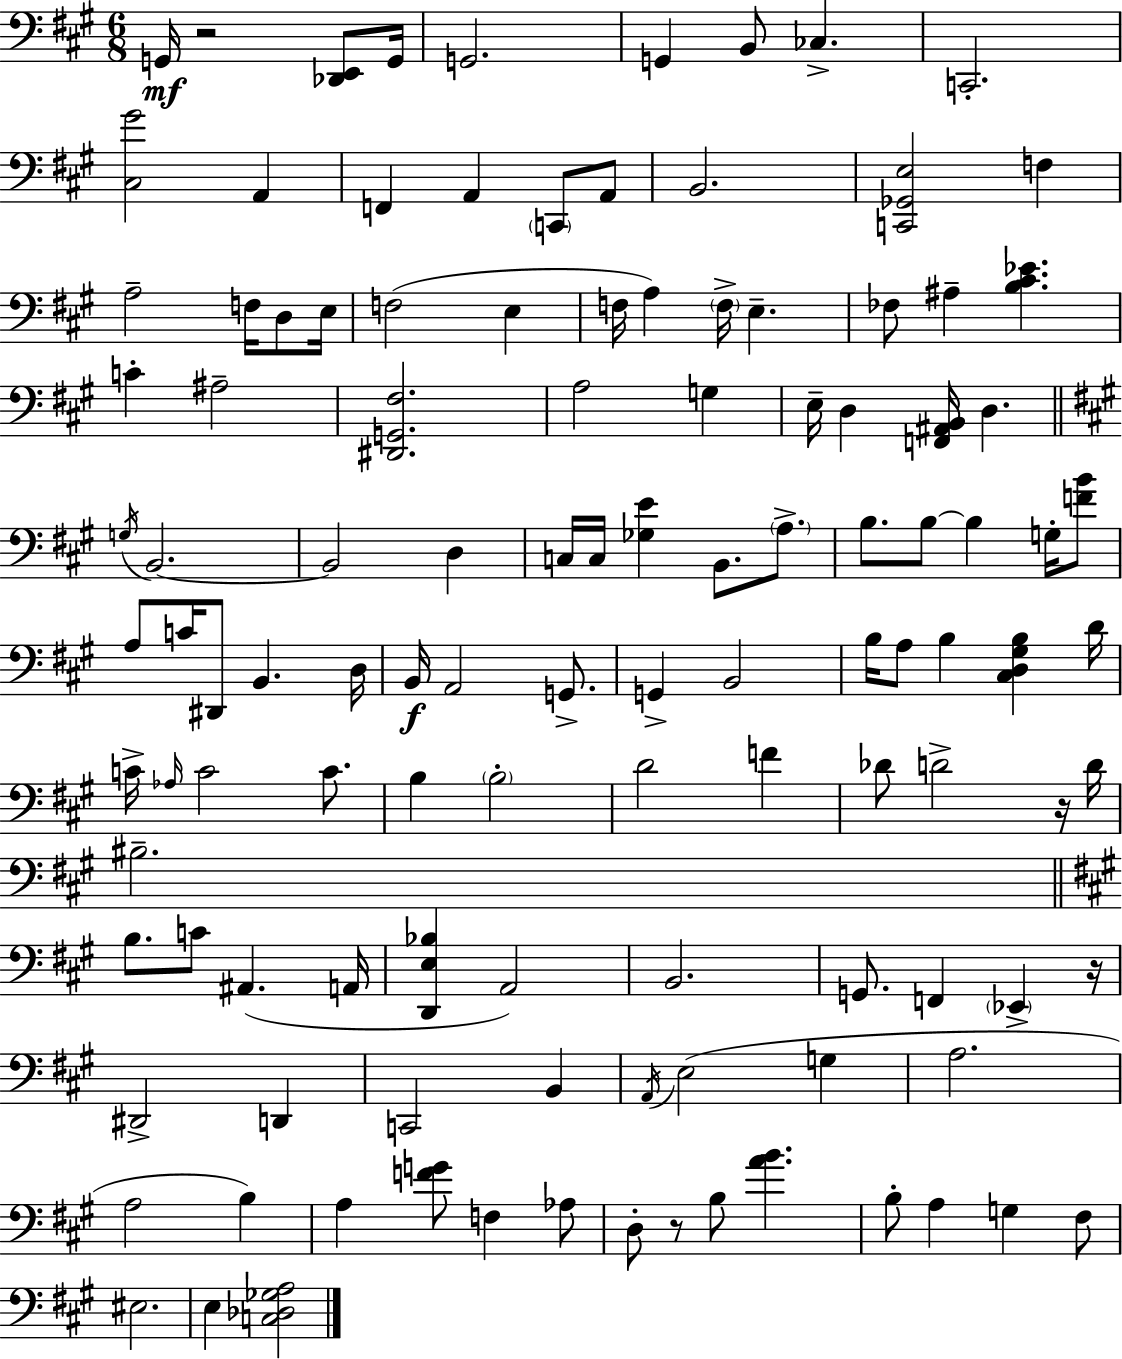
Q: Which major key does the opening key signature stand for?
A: A major